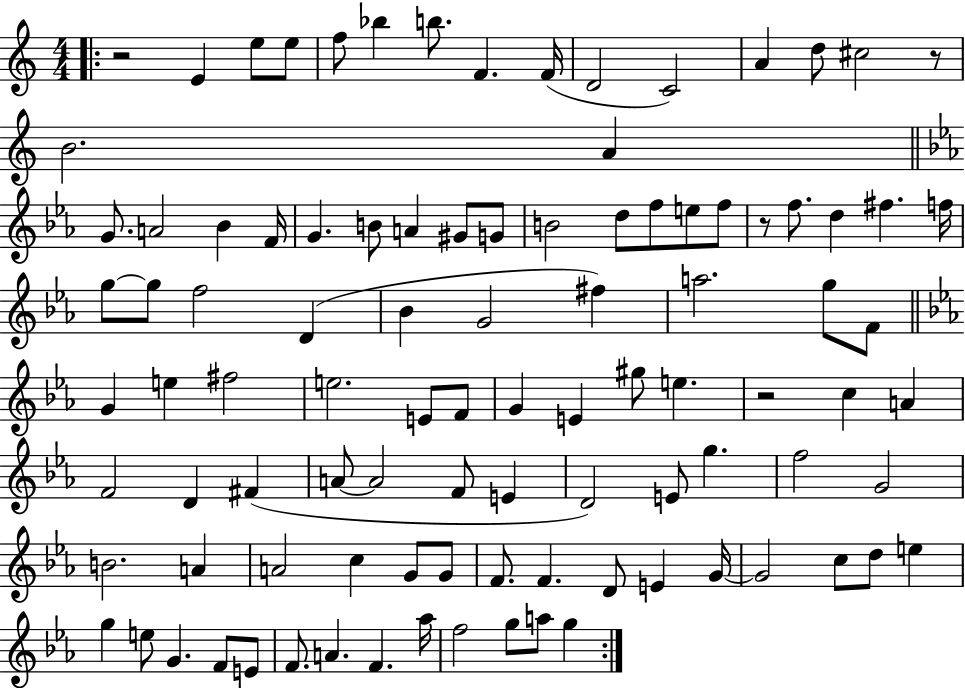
R/h E4/q E5/e E5/e F5/e Bb5/q B5/e. F4/q. F4/s D4/h C4/h A4/q D5/e C#5/h R/e B4/h. A4/q G4/e. A4/h Bb4/q F4/s G4/q. B4/e A4/q G#4/e G4/e B4/h D5/e F5/e E5/e F5/e R/e F5/e. D5/q F#5/q. F5/s G5/e G5/e F5/h D4/q Bb4/q G4/h F#5/q A5/h. G5/e F4/e G4/q E5/q F#5/h E5/h. E4/e F4/e G4/q E4/q G#5/e E5/q. R/h C5/q A4/q F4/h D4/q F#4/q A4/e A4/h F4/e E4/q D4/h E4/e G5/q. F5/h G4/h B4/h. A4/q A4/h C5/q G4/e G4/e F4/e. F4/q. D4/e E4/q G4/s G4/h C5/e D5/e E5/q G5/q E5/e G4/q. F4/e E4/e F4/e. A4/q. F4/q. Ab5/s F5/h G5/e A5/e G5/q